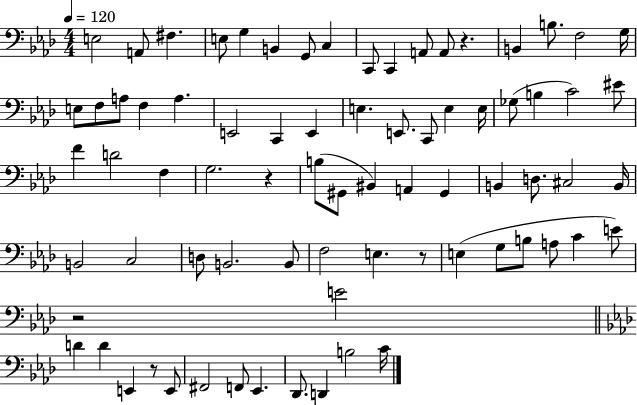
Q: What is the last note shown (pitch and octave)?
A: C4